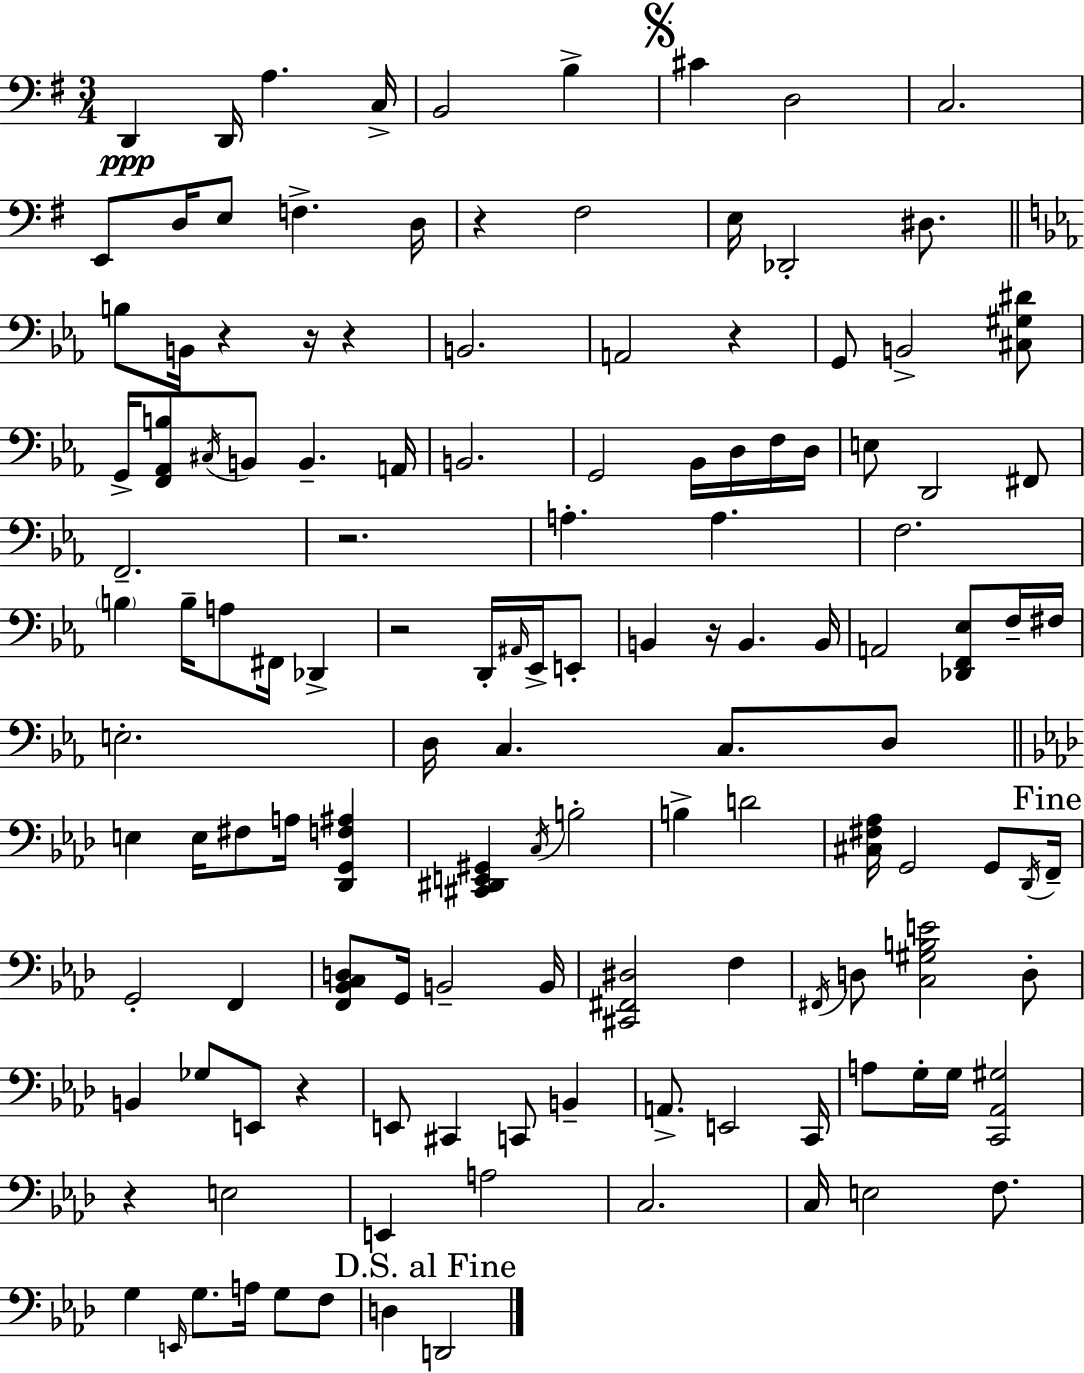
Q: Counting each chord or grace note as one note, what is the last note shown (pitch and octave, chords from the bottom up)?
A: D2